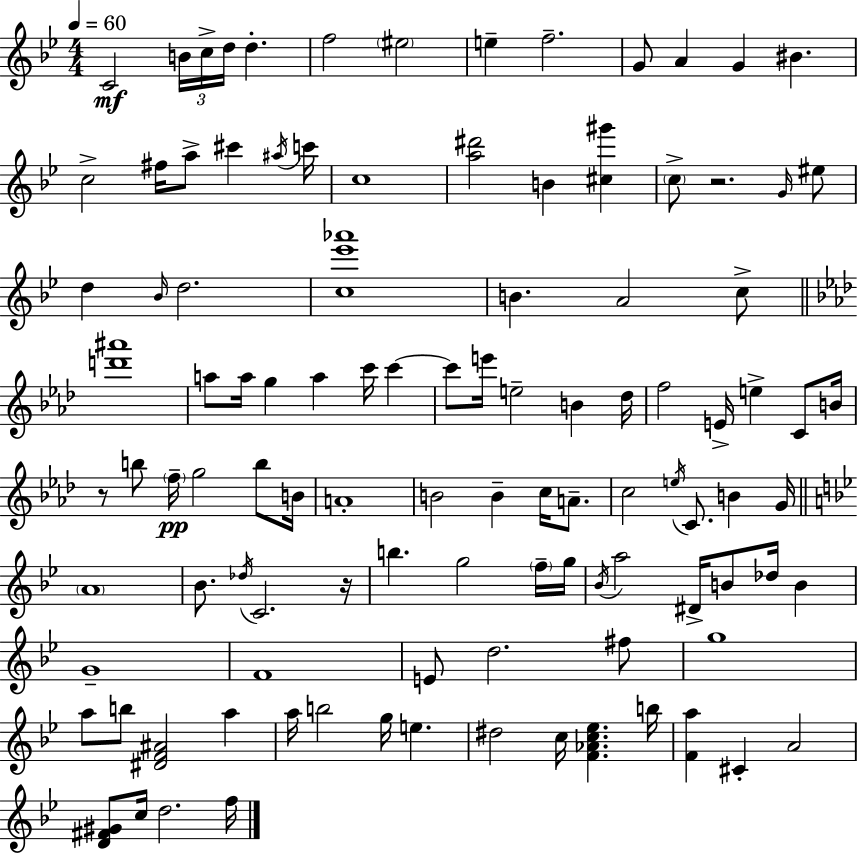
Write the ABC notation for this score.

X:1
T:
M:4/4
L:1/8
Q:1/4=60
K:Gm
!mf!C4 (3=B/2 !accent!c/2 d/2 .d3 | f4 ^e4 | !tenuto!=e2 !tenuto!f6 | G A2 G2 ^B3 |
!accent!c4 ^f/2 !accent!a ^c'2 {/^a/2} =c'/2 | c8 | [a^d']4 =B2 [^c^g']2 | !accent!c z6 {G/2} ^e |
d2 {B/2} d6 | [ce'_a']8 | =B3 A4 !accent!c ||
K:Fm
[=d'^a']8 | =a =a/2 g2 =a2 c'/2 c'2- | c' =e'/2 !tenuto!=e4 =B2 d/2 | f4 !accent!=E/2 !accent!=e2 C =B/2 |
z =b !pp!!tenuto!f/2 g4 =b =B/2 | .=A8 | =B4 !tenuto!=B2 c/2 !tenuto!=A3/2 | c4 {/=e/2} C3/2 =B2 G/2 ||
K:Bb
A8 | B3/2 {/_d/2} C6 z/2 | =b3 g4 !tenuto!f/2 g/2 | {/B/2} a4 !accent!^D/2 =B _d/2 =B2 |
!tenuto!G8 | F8 | =E d6 ^f | g8 |
a =b [^DF^A]4 =a2 | a/2 =b4 g/2 =e3 | ^d4 c/2 [F_Ace]3 =b/2 | [Fa]2 .^C2 A4 |
[D^F^G] c/2 d6 =f/2 |]